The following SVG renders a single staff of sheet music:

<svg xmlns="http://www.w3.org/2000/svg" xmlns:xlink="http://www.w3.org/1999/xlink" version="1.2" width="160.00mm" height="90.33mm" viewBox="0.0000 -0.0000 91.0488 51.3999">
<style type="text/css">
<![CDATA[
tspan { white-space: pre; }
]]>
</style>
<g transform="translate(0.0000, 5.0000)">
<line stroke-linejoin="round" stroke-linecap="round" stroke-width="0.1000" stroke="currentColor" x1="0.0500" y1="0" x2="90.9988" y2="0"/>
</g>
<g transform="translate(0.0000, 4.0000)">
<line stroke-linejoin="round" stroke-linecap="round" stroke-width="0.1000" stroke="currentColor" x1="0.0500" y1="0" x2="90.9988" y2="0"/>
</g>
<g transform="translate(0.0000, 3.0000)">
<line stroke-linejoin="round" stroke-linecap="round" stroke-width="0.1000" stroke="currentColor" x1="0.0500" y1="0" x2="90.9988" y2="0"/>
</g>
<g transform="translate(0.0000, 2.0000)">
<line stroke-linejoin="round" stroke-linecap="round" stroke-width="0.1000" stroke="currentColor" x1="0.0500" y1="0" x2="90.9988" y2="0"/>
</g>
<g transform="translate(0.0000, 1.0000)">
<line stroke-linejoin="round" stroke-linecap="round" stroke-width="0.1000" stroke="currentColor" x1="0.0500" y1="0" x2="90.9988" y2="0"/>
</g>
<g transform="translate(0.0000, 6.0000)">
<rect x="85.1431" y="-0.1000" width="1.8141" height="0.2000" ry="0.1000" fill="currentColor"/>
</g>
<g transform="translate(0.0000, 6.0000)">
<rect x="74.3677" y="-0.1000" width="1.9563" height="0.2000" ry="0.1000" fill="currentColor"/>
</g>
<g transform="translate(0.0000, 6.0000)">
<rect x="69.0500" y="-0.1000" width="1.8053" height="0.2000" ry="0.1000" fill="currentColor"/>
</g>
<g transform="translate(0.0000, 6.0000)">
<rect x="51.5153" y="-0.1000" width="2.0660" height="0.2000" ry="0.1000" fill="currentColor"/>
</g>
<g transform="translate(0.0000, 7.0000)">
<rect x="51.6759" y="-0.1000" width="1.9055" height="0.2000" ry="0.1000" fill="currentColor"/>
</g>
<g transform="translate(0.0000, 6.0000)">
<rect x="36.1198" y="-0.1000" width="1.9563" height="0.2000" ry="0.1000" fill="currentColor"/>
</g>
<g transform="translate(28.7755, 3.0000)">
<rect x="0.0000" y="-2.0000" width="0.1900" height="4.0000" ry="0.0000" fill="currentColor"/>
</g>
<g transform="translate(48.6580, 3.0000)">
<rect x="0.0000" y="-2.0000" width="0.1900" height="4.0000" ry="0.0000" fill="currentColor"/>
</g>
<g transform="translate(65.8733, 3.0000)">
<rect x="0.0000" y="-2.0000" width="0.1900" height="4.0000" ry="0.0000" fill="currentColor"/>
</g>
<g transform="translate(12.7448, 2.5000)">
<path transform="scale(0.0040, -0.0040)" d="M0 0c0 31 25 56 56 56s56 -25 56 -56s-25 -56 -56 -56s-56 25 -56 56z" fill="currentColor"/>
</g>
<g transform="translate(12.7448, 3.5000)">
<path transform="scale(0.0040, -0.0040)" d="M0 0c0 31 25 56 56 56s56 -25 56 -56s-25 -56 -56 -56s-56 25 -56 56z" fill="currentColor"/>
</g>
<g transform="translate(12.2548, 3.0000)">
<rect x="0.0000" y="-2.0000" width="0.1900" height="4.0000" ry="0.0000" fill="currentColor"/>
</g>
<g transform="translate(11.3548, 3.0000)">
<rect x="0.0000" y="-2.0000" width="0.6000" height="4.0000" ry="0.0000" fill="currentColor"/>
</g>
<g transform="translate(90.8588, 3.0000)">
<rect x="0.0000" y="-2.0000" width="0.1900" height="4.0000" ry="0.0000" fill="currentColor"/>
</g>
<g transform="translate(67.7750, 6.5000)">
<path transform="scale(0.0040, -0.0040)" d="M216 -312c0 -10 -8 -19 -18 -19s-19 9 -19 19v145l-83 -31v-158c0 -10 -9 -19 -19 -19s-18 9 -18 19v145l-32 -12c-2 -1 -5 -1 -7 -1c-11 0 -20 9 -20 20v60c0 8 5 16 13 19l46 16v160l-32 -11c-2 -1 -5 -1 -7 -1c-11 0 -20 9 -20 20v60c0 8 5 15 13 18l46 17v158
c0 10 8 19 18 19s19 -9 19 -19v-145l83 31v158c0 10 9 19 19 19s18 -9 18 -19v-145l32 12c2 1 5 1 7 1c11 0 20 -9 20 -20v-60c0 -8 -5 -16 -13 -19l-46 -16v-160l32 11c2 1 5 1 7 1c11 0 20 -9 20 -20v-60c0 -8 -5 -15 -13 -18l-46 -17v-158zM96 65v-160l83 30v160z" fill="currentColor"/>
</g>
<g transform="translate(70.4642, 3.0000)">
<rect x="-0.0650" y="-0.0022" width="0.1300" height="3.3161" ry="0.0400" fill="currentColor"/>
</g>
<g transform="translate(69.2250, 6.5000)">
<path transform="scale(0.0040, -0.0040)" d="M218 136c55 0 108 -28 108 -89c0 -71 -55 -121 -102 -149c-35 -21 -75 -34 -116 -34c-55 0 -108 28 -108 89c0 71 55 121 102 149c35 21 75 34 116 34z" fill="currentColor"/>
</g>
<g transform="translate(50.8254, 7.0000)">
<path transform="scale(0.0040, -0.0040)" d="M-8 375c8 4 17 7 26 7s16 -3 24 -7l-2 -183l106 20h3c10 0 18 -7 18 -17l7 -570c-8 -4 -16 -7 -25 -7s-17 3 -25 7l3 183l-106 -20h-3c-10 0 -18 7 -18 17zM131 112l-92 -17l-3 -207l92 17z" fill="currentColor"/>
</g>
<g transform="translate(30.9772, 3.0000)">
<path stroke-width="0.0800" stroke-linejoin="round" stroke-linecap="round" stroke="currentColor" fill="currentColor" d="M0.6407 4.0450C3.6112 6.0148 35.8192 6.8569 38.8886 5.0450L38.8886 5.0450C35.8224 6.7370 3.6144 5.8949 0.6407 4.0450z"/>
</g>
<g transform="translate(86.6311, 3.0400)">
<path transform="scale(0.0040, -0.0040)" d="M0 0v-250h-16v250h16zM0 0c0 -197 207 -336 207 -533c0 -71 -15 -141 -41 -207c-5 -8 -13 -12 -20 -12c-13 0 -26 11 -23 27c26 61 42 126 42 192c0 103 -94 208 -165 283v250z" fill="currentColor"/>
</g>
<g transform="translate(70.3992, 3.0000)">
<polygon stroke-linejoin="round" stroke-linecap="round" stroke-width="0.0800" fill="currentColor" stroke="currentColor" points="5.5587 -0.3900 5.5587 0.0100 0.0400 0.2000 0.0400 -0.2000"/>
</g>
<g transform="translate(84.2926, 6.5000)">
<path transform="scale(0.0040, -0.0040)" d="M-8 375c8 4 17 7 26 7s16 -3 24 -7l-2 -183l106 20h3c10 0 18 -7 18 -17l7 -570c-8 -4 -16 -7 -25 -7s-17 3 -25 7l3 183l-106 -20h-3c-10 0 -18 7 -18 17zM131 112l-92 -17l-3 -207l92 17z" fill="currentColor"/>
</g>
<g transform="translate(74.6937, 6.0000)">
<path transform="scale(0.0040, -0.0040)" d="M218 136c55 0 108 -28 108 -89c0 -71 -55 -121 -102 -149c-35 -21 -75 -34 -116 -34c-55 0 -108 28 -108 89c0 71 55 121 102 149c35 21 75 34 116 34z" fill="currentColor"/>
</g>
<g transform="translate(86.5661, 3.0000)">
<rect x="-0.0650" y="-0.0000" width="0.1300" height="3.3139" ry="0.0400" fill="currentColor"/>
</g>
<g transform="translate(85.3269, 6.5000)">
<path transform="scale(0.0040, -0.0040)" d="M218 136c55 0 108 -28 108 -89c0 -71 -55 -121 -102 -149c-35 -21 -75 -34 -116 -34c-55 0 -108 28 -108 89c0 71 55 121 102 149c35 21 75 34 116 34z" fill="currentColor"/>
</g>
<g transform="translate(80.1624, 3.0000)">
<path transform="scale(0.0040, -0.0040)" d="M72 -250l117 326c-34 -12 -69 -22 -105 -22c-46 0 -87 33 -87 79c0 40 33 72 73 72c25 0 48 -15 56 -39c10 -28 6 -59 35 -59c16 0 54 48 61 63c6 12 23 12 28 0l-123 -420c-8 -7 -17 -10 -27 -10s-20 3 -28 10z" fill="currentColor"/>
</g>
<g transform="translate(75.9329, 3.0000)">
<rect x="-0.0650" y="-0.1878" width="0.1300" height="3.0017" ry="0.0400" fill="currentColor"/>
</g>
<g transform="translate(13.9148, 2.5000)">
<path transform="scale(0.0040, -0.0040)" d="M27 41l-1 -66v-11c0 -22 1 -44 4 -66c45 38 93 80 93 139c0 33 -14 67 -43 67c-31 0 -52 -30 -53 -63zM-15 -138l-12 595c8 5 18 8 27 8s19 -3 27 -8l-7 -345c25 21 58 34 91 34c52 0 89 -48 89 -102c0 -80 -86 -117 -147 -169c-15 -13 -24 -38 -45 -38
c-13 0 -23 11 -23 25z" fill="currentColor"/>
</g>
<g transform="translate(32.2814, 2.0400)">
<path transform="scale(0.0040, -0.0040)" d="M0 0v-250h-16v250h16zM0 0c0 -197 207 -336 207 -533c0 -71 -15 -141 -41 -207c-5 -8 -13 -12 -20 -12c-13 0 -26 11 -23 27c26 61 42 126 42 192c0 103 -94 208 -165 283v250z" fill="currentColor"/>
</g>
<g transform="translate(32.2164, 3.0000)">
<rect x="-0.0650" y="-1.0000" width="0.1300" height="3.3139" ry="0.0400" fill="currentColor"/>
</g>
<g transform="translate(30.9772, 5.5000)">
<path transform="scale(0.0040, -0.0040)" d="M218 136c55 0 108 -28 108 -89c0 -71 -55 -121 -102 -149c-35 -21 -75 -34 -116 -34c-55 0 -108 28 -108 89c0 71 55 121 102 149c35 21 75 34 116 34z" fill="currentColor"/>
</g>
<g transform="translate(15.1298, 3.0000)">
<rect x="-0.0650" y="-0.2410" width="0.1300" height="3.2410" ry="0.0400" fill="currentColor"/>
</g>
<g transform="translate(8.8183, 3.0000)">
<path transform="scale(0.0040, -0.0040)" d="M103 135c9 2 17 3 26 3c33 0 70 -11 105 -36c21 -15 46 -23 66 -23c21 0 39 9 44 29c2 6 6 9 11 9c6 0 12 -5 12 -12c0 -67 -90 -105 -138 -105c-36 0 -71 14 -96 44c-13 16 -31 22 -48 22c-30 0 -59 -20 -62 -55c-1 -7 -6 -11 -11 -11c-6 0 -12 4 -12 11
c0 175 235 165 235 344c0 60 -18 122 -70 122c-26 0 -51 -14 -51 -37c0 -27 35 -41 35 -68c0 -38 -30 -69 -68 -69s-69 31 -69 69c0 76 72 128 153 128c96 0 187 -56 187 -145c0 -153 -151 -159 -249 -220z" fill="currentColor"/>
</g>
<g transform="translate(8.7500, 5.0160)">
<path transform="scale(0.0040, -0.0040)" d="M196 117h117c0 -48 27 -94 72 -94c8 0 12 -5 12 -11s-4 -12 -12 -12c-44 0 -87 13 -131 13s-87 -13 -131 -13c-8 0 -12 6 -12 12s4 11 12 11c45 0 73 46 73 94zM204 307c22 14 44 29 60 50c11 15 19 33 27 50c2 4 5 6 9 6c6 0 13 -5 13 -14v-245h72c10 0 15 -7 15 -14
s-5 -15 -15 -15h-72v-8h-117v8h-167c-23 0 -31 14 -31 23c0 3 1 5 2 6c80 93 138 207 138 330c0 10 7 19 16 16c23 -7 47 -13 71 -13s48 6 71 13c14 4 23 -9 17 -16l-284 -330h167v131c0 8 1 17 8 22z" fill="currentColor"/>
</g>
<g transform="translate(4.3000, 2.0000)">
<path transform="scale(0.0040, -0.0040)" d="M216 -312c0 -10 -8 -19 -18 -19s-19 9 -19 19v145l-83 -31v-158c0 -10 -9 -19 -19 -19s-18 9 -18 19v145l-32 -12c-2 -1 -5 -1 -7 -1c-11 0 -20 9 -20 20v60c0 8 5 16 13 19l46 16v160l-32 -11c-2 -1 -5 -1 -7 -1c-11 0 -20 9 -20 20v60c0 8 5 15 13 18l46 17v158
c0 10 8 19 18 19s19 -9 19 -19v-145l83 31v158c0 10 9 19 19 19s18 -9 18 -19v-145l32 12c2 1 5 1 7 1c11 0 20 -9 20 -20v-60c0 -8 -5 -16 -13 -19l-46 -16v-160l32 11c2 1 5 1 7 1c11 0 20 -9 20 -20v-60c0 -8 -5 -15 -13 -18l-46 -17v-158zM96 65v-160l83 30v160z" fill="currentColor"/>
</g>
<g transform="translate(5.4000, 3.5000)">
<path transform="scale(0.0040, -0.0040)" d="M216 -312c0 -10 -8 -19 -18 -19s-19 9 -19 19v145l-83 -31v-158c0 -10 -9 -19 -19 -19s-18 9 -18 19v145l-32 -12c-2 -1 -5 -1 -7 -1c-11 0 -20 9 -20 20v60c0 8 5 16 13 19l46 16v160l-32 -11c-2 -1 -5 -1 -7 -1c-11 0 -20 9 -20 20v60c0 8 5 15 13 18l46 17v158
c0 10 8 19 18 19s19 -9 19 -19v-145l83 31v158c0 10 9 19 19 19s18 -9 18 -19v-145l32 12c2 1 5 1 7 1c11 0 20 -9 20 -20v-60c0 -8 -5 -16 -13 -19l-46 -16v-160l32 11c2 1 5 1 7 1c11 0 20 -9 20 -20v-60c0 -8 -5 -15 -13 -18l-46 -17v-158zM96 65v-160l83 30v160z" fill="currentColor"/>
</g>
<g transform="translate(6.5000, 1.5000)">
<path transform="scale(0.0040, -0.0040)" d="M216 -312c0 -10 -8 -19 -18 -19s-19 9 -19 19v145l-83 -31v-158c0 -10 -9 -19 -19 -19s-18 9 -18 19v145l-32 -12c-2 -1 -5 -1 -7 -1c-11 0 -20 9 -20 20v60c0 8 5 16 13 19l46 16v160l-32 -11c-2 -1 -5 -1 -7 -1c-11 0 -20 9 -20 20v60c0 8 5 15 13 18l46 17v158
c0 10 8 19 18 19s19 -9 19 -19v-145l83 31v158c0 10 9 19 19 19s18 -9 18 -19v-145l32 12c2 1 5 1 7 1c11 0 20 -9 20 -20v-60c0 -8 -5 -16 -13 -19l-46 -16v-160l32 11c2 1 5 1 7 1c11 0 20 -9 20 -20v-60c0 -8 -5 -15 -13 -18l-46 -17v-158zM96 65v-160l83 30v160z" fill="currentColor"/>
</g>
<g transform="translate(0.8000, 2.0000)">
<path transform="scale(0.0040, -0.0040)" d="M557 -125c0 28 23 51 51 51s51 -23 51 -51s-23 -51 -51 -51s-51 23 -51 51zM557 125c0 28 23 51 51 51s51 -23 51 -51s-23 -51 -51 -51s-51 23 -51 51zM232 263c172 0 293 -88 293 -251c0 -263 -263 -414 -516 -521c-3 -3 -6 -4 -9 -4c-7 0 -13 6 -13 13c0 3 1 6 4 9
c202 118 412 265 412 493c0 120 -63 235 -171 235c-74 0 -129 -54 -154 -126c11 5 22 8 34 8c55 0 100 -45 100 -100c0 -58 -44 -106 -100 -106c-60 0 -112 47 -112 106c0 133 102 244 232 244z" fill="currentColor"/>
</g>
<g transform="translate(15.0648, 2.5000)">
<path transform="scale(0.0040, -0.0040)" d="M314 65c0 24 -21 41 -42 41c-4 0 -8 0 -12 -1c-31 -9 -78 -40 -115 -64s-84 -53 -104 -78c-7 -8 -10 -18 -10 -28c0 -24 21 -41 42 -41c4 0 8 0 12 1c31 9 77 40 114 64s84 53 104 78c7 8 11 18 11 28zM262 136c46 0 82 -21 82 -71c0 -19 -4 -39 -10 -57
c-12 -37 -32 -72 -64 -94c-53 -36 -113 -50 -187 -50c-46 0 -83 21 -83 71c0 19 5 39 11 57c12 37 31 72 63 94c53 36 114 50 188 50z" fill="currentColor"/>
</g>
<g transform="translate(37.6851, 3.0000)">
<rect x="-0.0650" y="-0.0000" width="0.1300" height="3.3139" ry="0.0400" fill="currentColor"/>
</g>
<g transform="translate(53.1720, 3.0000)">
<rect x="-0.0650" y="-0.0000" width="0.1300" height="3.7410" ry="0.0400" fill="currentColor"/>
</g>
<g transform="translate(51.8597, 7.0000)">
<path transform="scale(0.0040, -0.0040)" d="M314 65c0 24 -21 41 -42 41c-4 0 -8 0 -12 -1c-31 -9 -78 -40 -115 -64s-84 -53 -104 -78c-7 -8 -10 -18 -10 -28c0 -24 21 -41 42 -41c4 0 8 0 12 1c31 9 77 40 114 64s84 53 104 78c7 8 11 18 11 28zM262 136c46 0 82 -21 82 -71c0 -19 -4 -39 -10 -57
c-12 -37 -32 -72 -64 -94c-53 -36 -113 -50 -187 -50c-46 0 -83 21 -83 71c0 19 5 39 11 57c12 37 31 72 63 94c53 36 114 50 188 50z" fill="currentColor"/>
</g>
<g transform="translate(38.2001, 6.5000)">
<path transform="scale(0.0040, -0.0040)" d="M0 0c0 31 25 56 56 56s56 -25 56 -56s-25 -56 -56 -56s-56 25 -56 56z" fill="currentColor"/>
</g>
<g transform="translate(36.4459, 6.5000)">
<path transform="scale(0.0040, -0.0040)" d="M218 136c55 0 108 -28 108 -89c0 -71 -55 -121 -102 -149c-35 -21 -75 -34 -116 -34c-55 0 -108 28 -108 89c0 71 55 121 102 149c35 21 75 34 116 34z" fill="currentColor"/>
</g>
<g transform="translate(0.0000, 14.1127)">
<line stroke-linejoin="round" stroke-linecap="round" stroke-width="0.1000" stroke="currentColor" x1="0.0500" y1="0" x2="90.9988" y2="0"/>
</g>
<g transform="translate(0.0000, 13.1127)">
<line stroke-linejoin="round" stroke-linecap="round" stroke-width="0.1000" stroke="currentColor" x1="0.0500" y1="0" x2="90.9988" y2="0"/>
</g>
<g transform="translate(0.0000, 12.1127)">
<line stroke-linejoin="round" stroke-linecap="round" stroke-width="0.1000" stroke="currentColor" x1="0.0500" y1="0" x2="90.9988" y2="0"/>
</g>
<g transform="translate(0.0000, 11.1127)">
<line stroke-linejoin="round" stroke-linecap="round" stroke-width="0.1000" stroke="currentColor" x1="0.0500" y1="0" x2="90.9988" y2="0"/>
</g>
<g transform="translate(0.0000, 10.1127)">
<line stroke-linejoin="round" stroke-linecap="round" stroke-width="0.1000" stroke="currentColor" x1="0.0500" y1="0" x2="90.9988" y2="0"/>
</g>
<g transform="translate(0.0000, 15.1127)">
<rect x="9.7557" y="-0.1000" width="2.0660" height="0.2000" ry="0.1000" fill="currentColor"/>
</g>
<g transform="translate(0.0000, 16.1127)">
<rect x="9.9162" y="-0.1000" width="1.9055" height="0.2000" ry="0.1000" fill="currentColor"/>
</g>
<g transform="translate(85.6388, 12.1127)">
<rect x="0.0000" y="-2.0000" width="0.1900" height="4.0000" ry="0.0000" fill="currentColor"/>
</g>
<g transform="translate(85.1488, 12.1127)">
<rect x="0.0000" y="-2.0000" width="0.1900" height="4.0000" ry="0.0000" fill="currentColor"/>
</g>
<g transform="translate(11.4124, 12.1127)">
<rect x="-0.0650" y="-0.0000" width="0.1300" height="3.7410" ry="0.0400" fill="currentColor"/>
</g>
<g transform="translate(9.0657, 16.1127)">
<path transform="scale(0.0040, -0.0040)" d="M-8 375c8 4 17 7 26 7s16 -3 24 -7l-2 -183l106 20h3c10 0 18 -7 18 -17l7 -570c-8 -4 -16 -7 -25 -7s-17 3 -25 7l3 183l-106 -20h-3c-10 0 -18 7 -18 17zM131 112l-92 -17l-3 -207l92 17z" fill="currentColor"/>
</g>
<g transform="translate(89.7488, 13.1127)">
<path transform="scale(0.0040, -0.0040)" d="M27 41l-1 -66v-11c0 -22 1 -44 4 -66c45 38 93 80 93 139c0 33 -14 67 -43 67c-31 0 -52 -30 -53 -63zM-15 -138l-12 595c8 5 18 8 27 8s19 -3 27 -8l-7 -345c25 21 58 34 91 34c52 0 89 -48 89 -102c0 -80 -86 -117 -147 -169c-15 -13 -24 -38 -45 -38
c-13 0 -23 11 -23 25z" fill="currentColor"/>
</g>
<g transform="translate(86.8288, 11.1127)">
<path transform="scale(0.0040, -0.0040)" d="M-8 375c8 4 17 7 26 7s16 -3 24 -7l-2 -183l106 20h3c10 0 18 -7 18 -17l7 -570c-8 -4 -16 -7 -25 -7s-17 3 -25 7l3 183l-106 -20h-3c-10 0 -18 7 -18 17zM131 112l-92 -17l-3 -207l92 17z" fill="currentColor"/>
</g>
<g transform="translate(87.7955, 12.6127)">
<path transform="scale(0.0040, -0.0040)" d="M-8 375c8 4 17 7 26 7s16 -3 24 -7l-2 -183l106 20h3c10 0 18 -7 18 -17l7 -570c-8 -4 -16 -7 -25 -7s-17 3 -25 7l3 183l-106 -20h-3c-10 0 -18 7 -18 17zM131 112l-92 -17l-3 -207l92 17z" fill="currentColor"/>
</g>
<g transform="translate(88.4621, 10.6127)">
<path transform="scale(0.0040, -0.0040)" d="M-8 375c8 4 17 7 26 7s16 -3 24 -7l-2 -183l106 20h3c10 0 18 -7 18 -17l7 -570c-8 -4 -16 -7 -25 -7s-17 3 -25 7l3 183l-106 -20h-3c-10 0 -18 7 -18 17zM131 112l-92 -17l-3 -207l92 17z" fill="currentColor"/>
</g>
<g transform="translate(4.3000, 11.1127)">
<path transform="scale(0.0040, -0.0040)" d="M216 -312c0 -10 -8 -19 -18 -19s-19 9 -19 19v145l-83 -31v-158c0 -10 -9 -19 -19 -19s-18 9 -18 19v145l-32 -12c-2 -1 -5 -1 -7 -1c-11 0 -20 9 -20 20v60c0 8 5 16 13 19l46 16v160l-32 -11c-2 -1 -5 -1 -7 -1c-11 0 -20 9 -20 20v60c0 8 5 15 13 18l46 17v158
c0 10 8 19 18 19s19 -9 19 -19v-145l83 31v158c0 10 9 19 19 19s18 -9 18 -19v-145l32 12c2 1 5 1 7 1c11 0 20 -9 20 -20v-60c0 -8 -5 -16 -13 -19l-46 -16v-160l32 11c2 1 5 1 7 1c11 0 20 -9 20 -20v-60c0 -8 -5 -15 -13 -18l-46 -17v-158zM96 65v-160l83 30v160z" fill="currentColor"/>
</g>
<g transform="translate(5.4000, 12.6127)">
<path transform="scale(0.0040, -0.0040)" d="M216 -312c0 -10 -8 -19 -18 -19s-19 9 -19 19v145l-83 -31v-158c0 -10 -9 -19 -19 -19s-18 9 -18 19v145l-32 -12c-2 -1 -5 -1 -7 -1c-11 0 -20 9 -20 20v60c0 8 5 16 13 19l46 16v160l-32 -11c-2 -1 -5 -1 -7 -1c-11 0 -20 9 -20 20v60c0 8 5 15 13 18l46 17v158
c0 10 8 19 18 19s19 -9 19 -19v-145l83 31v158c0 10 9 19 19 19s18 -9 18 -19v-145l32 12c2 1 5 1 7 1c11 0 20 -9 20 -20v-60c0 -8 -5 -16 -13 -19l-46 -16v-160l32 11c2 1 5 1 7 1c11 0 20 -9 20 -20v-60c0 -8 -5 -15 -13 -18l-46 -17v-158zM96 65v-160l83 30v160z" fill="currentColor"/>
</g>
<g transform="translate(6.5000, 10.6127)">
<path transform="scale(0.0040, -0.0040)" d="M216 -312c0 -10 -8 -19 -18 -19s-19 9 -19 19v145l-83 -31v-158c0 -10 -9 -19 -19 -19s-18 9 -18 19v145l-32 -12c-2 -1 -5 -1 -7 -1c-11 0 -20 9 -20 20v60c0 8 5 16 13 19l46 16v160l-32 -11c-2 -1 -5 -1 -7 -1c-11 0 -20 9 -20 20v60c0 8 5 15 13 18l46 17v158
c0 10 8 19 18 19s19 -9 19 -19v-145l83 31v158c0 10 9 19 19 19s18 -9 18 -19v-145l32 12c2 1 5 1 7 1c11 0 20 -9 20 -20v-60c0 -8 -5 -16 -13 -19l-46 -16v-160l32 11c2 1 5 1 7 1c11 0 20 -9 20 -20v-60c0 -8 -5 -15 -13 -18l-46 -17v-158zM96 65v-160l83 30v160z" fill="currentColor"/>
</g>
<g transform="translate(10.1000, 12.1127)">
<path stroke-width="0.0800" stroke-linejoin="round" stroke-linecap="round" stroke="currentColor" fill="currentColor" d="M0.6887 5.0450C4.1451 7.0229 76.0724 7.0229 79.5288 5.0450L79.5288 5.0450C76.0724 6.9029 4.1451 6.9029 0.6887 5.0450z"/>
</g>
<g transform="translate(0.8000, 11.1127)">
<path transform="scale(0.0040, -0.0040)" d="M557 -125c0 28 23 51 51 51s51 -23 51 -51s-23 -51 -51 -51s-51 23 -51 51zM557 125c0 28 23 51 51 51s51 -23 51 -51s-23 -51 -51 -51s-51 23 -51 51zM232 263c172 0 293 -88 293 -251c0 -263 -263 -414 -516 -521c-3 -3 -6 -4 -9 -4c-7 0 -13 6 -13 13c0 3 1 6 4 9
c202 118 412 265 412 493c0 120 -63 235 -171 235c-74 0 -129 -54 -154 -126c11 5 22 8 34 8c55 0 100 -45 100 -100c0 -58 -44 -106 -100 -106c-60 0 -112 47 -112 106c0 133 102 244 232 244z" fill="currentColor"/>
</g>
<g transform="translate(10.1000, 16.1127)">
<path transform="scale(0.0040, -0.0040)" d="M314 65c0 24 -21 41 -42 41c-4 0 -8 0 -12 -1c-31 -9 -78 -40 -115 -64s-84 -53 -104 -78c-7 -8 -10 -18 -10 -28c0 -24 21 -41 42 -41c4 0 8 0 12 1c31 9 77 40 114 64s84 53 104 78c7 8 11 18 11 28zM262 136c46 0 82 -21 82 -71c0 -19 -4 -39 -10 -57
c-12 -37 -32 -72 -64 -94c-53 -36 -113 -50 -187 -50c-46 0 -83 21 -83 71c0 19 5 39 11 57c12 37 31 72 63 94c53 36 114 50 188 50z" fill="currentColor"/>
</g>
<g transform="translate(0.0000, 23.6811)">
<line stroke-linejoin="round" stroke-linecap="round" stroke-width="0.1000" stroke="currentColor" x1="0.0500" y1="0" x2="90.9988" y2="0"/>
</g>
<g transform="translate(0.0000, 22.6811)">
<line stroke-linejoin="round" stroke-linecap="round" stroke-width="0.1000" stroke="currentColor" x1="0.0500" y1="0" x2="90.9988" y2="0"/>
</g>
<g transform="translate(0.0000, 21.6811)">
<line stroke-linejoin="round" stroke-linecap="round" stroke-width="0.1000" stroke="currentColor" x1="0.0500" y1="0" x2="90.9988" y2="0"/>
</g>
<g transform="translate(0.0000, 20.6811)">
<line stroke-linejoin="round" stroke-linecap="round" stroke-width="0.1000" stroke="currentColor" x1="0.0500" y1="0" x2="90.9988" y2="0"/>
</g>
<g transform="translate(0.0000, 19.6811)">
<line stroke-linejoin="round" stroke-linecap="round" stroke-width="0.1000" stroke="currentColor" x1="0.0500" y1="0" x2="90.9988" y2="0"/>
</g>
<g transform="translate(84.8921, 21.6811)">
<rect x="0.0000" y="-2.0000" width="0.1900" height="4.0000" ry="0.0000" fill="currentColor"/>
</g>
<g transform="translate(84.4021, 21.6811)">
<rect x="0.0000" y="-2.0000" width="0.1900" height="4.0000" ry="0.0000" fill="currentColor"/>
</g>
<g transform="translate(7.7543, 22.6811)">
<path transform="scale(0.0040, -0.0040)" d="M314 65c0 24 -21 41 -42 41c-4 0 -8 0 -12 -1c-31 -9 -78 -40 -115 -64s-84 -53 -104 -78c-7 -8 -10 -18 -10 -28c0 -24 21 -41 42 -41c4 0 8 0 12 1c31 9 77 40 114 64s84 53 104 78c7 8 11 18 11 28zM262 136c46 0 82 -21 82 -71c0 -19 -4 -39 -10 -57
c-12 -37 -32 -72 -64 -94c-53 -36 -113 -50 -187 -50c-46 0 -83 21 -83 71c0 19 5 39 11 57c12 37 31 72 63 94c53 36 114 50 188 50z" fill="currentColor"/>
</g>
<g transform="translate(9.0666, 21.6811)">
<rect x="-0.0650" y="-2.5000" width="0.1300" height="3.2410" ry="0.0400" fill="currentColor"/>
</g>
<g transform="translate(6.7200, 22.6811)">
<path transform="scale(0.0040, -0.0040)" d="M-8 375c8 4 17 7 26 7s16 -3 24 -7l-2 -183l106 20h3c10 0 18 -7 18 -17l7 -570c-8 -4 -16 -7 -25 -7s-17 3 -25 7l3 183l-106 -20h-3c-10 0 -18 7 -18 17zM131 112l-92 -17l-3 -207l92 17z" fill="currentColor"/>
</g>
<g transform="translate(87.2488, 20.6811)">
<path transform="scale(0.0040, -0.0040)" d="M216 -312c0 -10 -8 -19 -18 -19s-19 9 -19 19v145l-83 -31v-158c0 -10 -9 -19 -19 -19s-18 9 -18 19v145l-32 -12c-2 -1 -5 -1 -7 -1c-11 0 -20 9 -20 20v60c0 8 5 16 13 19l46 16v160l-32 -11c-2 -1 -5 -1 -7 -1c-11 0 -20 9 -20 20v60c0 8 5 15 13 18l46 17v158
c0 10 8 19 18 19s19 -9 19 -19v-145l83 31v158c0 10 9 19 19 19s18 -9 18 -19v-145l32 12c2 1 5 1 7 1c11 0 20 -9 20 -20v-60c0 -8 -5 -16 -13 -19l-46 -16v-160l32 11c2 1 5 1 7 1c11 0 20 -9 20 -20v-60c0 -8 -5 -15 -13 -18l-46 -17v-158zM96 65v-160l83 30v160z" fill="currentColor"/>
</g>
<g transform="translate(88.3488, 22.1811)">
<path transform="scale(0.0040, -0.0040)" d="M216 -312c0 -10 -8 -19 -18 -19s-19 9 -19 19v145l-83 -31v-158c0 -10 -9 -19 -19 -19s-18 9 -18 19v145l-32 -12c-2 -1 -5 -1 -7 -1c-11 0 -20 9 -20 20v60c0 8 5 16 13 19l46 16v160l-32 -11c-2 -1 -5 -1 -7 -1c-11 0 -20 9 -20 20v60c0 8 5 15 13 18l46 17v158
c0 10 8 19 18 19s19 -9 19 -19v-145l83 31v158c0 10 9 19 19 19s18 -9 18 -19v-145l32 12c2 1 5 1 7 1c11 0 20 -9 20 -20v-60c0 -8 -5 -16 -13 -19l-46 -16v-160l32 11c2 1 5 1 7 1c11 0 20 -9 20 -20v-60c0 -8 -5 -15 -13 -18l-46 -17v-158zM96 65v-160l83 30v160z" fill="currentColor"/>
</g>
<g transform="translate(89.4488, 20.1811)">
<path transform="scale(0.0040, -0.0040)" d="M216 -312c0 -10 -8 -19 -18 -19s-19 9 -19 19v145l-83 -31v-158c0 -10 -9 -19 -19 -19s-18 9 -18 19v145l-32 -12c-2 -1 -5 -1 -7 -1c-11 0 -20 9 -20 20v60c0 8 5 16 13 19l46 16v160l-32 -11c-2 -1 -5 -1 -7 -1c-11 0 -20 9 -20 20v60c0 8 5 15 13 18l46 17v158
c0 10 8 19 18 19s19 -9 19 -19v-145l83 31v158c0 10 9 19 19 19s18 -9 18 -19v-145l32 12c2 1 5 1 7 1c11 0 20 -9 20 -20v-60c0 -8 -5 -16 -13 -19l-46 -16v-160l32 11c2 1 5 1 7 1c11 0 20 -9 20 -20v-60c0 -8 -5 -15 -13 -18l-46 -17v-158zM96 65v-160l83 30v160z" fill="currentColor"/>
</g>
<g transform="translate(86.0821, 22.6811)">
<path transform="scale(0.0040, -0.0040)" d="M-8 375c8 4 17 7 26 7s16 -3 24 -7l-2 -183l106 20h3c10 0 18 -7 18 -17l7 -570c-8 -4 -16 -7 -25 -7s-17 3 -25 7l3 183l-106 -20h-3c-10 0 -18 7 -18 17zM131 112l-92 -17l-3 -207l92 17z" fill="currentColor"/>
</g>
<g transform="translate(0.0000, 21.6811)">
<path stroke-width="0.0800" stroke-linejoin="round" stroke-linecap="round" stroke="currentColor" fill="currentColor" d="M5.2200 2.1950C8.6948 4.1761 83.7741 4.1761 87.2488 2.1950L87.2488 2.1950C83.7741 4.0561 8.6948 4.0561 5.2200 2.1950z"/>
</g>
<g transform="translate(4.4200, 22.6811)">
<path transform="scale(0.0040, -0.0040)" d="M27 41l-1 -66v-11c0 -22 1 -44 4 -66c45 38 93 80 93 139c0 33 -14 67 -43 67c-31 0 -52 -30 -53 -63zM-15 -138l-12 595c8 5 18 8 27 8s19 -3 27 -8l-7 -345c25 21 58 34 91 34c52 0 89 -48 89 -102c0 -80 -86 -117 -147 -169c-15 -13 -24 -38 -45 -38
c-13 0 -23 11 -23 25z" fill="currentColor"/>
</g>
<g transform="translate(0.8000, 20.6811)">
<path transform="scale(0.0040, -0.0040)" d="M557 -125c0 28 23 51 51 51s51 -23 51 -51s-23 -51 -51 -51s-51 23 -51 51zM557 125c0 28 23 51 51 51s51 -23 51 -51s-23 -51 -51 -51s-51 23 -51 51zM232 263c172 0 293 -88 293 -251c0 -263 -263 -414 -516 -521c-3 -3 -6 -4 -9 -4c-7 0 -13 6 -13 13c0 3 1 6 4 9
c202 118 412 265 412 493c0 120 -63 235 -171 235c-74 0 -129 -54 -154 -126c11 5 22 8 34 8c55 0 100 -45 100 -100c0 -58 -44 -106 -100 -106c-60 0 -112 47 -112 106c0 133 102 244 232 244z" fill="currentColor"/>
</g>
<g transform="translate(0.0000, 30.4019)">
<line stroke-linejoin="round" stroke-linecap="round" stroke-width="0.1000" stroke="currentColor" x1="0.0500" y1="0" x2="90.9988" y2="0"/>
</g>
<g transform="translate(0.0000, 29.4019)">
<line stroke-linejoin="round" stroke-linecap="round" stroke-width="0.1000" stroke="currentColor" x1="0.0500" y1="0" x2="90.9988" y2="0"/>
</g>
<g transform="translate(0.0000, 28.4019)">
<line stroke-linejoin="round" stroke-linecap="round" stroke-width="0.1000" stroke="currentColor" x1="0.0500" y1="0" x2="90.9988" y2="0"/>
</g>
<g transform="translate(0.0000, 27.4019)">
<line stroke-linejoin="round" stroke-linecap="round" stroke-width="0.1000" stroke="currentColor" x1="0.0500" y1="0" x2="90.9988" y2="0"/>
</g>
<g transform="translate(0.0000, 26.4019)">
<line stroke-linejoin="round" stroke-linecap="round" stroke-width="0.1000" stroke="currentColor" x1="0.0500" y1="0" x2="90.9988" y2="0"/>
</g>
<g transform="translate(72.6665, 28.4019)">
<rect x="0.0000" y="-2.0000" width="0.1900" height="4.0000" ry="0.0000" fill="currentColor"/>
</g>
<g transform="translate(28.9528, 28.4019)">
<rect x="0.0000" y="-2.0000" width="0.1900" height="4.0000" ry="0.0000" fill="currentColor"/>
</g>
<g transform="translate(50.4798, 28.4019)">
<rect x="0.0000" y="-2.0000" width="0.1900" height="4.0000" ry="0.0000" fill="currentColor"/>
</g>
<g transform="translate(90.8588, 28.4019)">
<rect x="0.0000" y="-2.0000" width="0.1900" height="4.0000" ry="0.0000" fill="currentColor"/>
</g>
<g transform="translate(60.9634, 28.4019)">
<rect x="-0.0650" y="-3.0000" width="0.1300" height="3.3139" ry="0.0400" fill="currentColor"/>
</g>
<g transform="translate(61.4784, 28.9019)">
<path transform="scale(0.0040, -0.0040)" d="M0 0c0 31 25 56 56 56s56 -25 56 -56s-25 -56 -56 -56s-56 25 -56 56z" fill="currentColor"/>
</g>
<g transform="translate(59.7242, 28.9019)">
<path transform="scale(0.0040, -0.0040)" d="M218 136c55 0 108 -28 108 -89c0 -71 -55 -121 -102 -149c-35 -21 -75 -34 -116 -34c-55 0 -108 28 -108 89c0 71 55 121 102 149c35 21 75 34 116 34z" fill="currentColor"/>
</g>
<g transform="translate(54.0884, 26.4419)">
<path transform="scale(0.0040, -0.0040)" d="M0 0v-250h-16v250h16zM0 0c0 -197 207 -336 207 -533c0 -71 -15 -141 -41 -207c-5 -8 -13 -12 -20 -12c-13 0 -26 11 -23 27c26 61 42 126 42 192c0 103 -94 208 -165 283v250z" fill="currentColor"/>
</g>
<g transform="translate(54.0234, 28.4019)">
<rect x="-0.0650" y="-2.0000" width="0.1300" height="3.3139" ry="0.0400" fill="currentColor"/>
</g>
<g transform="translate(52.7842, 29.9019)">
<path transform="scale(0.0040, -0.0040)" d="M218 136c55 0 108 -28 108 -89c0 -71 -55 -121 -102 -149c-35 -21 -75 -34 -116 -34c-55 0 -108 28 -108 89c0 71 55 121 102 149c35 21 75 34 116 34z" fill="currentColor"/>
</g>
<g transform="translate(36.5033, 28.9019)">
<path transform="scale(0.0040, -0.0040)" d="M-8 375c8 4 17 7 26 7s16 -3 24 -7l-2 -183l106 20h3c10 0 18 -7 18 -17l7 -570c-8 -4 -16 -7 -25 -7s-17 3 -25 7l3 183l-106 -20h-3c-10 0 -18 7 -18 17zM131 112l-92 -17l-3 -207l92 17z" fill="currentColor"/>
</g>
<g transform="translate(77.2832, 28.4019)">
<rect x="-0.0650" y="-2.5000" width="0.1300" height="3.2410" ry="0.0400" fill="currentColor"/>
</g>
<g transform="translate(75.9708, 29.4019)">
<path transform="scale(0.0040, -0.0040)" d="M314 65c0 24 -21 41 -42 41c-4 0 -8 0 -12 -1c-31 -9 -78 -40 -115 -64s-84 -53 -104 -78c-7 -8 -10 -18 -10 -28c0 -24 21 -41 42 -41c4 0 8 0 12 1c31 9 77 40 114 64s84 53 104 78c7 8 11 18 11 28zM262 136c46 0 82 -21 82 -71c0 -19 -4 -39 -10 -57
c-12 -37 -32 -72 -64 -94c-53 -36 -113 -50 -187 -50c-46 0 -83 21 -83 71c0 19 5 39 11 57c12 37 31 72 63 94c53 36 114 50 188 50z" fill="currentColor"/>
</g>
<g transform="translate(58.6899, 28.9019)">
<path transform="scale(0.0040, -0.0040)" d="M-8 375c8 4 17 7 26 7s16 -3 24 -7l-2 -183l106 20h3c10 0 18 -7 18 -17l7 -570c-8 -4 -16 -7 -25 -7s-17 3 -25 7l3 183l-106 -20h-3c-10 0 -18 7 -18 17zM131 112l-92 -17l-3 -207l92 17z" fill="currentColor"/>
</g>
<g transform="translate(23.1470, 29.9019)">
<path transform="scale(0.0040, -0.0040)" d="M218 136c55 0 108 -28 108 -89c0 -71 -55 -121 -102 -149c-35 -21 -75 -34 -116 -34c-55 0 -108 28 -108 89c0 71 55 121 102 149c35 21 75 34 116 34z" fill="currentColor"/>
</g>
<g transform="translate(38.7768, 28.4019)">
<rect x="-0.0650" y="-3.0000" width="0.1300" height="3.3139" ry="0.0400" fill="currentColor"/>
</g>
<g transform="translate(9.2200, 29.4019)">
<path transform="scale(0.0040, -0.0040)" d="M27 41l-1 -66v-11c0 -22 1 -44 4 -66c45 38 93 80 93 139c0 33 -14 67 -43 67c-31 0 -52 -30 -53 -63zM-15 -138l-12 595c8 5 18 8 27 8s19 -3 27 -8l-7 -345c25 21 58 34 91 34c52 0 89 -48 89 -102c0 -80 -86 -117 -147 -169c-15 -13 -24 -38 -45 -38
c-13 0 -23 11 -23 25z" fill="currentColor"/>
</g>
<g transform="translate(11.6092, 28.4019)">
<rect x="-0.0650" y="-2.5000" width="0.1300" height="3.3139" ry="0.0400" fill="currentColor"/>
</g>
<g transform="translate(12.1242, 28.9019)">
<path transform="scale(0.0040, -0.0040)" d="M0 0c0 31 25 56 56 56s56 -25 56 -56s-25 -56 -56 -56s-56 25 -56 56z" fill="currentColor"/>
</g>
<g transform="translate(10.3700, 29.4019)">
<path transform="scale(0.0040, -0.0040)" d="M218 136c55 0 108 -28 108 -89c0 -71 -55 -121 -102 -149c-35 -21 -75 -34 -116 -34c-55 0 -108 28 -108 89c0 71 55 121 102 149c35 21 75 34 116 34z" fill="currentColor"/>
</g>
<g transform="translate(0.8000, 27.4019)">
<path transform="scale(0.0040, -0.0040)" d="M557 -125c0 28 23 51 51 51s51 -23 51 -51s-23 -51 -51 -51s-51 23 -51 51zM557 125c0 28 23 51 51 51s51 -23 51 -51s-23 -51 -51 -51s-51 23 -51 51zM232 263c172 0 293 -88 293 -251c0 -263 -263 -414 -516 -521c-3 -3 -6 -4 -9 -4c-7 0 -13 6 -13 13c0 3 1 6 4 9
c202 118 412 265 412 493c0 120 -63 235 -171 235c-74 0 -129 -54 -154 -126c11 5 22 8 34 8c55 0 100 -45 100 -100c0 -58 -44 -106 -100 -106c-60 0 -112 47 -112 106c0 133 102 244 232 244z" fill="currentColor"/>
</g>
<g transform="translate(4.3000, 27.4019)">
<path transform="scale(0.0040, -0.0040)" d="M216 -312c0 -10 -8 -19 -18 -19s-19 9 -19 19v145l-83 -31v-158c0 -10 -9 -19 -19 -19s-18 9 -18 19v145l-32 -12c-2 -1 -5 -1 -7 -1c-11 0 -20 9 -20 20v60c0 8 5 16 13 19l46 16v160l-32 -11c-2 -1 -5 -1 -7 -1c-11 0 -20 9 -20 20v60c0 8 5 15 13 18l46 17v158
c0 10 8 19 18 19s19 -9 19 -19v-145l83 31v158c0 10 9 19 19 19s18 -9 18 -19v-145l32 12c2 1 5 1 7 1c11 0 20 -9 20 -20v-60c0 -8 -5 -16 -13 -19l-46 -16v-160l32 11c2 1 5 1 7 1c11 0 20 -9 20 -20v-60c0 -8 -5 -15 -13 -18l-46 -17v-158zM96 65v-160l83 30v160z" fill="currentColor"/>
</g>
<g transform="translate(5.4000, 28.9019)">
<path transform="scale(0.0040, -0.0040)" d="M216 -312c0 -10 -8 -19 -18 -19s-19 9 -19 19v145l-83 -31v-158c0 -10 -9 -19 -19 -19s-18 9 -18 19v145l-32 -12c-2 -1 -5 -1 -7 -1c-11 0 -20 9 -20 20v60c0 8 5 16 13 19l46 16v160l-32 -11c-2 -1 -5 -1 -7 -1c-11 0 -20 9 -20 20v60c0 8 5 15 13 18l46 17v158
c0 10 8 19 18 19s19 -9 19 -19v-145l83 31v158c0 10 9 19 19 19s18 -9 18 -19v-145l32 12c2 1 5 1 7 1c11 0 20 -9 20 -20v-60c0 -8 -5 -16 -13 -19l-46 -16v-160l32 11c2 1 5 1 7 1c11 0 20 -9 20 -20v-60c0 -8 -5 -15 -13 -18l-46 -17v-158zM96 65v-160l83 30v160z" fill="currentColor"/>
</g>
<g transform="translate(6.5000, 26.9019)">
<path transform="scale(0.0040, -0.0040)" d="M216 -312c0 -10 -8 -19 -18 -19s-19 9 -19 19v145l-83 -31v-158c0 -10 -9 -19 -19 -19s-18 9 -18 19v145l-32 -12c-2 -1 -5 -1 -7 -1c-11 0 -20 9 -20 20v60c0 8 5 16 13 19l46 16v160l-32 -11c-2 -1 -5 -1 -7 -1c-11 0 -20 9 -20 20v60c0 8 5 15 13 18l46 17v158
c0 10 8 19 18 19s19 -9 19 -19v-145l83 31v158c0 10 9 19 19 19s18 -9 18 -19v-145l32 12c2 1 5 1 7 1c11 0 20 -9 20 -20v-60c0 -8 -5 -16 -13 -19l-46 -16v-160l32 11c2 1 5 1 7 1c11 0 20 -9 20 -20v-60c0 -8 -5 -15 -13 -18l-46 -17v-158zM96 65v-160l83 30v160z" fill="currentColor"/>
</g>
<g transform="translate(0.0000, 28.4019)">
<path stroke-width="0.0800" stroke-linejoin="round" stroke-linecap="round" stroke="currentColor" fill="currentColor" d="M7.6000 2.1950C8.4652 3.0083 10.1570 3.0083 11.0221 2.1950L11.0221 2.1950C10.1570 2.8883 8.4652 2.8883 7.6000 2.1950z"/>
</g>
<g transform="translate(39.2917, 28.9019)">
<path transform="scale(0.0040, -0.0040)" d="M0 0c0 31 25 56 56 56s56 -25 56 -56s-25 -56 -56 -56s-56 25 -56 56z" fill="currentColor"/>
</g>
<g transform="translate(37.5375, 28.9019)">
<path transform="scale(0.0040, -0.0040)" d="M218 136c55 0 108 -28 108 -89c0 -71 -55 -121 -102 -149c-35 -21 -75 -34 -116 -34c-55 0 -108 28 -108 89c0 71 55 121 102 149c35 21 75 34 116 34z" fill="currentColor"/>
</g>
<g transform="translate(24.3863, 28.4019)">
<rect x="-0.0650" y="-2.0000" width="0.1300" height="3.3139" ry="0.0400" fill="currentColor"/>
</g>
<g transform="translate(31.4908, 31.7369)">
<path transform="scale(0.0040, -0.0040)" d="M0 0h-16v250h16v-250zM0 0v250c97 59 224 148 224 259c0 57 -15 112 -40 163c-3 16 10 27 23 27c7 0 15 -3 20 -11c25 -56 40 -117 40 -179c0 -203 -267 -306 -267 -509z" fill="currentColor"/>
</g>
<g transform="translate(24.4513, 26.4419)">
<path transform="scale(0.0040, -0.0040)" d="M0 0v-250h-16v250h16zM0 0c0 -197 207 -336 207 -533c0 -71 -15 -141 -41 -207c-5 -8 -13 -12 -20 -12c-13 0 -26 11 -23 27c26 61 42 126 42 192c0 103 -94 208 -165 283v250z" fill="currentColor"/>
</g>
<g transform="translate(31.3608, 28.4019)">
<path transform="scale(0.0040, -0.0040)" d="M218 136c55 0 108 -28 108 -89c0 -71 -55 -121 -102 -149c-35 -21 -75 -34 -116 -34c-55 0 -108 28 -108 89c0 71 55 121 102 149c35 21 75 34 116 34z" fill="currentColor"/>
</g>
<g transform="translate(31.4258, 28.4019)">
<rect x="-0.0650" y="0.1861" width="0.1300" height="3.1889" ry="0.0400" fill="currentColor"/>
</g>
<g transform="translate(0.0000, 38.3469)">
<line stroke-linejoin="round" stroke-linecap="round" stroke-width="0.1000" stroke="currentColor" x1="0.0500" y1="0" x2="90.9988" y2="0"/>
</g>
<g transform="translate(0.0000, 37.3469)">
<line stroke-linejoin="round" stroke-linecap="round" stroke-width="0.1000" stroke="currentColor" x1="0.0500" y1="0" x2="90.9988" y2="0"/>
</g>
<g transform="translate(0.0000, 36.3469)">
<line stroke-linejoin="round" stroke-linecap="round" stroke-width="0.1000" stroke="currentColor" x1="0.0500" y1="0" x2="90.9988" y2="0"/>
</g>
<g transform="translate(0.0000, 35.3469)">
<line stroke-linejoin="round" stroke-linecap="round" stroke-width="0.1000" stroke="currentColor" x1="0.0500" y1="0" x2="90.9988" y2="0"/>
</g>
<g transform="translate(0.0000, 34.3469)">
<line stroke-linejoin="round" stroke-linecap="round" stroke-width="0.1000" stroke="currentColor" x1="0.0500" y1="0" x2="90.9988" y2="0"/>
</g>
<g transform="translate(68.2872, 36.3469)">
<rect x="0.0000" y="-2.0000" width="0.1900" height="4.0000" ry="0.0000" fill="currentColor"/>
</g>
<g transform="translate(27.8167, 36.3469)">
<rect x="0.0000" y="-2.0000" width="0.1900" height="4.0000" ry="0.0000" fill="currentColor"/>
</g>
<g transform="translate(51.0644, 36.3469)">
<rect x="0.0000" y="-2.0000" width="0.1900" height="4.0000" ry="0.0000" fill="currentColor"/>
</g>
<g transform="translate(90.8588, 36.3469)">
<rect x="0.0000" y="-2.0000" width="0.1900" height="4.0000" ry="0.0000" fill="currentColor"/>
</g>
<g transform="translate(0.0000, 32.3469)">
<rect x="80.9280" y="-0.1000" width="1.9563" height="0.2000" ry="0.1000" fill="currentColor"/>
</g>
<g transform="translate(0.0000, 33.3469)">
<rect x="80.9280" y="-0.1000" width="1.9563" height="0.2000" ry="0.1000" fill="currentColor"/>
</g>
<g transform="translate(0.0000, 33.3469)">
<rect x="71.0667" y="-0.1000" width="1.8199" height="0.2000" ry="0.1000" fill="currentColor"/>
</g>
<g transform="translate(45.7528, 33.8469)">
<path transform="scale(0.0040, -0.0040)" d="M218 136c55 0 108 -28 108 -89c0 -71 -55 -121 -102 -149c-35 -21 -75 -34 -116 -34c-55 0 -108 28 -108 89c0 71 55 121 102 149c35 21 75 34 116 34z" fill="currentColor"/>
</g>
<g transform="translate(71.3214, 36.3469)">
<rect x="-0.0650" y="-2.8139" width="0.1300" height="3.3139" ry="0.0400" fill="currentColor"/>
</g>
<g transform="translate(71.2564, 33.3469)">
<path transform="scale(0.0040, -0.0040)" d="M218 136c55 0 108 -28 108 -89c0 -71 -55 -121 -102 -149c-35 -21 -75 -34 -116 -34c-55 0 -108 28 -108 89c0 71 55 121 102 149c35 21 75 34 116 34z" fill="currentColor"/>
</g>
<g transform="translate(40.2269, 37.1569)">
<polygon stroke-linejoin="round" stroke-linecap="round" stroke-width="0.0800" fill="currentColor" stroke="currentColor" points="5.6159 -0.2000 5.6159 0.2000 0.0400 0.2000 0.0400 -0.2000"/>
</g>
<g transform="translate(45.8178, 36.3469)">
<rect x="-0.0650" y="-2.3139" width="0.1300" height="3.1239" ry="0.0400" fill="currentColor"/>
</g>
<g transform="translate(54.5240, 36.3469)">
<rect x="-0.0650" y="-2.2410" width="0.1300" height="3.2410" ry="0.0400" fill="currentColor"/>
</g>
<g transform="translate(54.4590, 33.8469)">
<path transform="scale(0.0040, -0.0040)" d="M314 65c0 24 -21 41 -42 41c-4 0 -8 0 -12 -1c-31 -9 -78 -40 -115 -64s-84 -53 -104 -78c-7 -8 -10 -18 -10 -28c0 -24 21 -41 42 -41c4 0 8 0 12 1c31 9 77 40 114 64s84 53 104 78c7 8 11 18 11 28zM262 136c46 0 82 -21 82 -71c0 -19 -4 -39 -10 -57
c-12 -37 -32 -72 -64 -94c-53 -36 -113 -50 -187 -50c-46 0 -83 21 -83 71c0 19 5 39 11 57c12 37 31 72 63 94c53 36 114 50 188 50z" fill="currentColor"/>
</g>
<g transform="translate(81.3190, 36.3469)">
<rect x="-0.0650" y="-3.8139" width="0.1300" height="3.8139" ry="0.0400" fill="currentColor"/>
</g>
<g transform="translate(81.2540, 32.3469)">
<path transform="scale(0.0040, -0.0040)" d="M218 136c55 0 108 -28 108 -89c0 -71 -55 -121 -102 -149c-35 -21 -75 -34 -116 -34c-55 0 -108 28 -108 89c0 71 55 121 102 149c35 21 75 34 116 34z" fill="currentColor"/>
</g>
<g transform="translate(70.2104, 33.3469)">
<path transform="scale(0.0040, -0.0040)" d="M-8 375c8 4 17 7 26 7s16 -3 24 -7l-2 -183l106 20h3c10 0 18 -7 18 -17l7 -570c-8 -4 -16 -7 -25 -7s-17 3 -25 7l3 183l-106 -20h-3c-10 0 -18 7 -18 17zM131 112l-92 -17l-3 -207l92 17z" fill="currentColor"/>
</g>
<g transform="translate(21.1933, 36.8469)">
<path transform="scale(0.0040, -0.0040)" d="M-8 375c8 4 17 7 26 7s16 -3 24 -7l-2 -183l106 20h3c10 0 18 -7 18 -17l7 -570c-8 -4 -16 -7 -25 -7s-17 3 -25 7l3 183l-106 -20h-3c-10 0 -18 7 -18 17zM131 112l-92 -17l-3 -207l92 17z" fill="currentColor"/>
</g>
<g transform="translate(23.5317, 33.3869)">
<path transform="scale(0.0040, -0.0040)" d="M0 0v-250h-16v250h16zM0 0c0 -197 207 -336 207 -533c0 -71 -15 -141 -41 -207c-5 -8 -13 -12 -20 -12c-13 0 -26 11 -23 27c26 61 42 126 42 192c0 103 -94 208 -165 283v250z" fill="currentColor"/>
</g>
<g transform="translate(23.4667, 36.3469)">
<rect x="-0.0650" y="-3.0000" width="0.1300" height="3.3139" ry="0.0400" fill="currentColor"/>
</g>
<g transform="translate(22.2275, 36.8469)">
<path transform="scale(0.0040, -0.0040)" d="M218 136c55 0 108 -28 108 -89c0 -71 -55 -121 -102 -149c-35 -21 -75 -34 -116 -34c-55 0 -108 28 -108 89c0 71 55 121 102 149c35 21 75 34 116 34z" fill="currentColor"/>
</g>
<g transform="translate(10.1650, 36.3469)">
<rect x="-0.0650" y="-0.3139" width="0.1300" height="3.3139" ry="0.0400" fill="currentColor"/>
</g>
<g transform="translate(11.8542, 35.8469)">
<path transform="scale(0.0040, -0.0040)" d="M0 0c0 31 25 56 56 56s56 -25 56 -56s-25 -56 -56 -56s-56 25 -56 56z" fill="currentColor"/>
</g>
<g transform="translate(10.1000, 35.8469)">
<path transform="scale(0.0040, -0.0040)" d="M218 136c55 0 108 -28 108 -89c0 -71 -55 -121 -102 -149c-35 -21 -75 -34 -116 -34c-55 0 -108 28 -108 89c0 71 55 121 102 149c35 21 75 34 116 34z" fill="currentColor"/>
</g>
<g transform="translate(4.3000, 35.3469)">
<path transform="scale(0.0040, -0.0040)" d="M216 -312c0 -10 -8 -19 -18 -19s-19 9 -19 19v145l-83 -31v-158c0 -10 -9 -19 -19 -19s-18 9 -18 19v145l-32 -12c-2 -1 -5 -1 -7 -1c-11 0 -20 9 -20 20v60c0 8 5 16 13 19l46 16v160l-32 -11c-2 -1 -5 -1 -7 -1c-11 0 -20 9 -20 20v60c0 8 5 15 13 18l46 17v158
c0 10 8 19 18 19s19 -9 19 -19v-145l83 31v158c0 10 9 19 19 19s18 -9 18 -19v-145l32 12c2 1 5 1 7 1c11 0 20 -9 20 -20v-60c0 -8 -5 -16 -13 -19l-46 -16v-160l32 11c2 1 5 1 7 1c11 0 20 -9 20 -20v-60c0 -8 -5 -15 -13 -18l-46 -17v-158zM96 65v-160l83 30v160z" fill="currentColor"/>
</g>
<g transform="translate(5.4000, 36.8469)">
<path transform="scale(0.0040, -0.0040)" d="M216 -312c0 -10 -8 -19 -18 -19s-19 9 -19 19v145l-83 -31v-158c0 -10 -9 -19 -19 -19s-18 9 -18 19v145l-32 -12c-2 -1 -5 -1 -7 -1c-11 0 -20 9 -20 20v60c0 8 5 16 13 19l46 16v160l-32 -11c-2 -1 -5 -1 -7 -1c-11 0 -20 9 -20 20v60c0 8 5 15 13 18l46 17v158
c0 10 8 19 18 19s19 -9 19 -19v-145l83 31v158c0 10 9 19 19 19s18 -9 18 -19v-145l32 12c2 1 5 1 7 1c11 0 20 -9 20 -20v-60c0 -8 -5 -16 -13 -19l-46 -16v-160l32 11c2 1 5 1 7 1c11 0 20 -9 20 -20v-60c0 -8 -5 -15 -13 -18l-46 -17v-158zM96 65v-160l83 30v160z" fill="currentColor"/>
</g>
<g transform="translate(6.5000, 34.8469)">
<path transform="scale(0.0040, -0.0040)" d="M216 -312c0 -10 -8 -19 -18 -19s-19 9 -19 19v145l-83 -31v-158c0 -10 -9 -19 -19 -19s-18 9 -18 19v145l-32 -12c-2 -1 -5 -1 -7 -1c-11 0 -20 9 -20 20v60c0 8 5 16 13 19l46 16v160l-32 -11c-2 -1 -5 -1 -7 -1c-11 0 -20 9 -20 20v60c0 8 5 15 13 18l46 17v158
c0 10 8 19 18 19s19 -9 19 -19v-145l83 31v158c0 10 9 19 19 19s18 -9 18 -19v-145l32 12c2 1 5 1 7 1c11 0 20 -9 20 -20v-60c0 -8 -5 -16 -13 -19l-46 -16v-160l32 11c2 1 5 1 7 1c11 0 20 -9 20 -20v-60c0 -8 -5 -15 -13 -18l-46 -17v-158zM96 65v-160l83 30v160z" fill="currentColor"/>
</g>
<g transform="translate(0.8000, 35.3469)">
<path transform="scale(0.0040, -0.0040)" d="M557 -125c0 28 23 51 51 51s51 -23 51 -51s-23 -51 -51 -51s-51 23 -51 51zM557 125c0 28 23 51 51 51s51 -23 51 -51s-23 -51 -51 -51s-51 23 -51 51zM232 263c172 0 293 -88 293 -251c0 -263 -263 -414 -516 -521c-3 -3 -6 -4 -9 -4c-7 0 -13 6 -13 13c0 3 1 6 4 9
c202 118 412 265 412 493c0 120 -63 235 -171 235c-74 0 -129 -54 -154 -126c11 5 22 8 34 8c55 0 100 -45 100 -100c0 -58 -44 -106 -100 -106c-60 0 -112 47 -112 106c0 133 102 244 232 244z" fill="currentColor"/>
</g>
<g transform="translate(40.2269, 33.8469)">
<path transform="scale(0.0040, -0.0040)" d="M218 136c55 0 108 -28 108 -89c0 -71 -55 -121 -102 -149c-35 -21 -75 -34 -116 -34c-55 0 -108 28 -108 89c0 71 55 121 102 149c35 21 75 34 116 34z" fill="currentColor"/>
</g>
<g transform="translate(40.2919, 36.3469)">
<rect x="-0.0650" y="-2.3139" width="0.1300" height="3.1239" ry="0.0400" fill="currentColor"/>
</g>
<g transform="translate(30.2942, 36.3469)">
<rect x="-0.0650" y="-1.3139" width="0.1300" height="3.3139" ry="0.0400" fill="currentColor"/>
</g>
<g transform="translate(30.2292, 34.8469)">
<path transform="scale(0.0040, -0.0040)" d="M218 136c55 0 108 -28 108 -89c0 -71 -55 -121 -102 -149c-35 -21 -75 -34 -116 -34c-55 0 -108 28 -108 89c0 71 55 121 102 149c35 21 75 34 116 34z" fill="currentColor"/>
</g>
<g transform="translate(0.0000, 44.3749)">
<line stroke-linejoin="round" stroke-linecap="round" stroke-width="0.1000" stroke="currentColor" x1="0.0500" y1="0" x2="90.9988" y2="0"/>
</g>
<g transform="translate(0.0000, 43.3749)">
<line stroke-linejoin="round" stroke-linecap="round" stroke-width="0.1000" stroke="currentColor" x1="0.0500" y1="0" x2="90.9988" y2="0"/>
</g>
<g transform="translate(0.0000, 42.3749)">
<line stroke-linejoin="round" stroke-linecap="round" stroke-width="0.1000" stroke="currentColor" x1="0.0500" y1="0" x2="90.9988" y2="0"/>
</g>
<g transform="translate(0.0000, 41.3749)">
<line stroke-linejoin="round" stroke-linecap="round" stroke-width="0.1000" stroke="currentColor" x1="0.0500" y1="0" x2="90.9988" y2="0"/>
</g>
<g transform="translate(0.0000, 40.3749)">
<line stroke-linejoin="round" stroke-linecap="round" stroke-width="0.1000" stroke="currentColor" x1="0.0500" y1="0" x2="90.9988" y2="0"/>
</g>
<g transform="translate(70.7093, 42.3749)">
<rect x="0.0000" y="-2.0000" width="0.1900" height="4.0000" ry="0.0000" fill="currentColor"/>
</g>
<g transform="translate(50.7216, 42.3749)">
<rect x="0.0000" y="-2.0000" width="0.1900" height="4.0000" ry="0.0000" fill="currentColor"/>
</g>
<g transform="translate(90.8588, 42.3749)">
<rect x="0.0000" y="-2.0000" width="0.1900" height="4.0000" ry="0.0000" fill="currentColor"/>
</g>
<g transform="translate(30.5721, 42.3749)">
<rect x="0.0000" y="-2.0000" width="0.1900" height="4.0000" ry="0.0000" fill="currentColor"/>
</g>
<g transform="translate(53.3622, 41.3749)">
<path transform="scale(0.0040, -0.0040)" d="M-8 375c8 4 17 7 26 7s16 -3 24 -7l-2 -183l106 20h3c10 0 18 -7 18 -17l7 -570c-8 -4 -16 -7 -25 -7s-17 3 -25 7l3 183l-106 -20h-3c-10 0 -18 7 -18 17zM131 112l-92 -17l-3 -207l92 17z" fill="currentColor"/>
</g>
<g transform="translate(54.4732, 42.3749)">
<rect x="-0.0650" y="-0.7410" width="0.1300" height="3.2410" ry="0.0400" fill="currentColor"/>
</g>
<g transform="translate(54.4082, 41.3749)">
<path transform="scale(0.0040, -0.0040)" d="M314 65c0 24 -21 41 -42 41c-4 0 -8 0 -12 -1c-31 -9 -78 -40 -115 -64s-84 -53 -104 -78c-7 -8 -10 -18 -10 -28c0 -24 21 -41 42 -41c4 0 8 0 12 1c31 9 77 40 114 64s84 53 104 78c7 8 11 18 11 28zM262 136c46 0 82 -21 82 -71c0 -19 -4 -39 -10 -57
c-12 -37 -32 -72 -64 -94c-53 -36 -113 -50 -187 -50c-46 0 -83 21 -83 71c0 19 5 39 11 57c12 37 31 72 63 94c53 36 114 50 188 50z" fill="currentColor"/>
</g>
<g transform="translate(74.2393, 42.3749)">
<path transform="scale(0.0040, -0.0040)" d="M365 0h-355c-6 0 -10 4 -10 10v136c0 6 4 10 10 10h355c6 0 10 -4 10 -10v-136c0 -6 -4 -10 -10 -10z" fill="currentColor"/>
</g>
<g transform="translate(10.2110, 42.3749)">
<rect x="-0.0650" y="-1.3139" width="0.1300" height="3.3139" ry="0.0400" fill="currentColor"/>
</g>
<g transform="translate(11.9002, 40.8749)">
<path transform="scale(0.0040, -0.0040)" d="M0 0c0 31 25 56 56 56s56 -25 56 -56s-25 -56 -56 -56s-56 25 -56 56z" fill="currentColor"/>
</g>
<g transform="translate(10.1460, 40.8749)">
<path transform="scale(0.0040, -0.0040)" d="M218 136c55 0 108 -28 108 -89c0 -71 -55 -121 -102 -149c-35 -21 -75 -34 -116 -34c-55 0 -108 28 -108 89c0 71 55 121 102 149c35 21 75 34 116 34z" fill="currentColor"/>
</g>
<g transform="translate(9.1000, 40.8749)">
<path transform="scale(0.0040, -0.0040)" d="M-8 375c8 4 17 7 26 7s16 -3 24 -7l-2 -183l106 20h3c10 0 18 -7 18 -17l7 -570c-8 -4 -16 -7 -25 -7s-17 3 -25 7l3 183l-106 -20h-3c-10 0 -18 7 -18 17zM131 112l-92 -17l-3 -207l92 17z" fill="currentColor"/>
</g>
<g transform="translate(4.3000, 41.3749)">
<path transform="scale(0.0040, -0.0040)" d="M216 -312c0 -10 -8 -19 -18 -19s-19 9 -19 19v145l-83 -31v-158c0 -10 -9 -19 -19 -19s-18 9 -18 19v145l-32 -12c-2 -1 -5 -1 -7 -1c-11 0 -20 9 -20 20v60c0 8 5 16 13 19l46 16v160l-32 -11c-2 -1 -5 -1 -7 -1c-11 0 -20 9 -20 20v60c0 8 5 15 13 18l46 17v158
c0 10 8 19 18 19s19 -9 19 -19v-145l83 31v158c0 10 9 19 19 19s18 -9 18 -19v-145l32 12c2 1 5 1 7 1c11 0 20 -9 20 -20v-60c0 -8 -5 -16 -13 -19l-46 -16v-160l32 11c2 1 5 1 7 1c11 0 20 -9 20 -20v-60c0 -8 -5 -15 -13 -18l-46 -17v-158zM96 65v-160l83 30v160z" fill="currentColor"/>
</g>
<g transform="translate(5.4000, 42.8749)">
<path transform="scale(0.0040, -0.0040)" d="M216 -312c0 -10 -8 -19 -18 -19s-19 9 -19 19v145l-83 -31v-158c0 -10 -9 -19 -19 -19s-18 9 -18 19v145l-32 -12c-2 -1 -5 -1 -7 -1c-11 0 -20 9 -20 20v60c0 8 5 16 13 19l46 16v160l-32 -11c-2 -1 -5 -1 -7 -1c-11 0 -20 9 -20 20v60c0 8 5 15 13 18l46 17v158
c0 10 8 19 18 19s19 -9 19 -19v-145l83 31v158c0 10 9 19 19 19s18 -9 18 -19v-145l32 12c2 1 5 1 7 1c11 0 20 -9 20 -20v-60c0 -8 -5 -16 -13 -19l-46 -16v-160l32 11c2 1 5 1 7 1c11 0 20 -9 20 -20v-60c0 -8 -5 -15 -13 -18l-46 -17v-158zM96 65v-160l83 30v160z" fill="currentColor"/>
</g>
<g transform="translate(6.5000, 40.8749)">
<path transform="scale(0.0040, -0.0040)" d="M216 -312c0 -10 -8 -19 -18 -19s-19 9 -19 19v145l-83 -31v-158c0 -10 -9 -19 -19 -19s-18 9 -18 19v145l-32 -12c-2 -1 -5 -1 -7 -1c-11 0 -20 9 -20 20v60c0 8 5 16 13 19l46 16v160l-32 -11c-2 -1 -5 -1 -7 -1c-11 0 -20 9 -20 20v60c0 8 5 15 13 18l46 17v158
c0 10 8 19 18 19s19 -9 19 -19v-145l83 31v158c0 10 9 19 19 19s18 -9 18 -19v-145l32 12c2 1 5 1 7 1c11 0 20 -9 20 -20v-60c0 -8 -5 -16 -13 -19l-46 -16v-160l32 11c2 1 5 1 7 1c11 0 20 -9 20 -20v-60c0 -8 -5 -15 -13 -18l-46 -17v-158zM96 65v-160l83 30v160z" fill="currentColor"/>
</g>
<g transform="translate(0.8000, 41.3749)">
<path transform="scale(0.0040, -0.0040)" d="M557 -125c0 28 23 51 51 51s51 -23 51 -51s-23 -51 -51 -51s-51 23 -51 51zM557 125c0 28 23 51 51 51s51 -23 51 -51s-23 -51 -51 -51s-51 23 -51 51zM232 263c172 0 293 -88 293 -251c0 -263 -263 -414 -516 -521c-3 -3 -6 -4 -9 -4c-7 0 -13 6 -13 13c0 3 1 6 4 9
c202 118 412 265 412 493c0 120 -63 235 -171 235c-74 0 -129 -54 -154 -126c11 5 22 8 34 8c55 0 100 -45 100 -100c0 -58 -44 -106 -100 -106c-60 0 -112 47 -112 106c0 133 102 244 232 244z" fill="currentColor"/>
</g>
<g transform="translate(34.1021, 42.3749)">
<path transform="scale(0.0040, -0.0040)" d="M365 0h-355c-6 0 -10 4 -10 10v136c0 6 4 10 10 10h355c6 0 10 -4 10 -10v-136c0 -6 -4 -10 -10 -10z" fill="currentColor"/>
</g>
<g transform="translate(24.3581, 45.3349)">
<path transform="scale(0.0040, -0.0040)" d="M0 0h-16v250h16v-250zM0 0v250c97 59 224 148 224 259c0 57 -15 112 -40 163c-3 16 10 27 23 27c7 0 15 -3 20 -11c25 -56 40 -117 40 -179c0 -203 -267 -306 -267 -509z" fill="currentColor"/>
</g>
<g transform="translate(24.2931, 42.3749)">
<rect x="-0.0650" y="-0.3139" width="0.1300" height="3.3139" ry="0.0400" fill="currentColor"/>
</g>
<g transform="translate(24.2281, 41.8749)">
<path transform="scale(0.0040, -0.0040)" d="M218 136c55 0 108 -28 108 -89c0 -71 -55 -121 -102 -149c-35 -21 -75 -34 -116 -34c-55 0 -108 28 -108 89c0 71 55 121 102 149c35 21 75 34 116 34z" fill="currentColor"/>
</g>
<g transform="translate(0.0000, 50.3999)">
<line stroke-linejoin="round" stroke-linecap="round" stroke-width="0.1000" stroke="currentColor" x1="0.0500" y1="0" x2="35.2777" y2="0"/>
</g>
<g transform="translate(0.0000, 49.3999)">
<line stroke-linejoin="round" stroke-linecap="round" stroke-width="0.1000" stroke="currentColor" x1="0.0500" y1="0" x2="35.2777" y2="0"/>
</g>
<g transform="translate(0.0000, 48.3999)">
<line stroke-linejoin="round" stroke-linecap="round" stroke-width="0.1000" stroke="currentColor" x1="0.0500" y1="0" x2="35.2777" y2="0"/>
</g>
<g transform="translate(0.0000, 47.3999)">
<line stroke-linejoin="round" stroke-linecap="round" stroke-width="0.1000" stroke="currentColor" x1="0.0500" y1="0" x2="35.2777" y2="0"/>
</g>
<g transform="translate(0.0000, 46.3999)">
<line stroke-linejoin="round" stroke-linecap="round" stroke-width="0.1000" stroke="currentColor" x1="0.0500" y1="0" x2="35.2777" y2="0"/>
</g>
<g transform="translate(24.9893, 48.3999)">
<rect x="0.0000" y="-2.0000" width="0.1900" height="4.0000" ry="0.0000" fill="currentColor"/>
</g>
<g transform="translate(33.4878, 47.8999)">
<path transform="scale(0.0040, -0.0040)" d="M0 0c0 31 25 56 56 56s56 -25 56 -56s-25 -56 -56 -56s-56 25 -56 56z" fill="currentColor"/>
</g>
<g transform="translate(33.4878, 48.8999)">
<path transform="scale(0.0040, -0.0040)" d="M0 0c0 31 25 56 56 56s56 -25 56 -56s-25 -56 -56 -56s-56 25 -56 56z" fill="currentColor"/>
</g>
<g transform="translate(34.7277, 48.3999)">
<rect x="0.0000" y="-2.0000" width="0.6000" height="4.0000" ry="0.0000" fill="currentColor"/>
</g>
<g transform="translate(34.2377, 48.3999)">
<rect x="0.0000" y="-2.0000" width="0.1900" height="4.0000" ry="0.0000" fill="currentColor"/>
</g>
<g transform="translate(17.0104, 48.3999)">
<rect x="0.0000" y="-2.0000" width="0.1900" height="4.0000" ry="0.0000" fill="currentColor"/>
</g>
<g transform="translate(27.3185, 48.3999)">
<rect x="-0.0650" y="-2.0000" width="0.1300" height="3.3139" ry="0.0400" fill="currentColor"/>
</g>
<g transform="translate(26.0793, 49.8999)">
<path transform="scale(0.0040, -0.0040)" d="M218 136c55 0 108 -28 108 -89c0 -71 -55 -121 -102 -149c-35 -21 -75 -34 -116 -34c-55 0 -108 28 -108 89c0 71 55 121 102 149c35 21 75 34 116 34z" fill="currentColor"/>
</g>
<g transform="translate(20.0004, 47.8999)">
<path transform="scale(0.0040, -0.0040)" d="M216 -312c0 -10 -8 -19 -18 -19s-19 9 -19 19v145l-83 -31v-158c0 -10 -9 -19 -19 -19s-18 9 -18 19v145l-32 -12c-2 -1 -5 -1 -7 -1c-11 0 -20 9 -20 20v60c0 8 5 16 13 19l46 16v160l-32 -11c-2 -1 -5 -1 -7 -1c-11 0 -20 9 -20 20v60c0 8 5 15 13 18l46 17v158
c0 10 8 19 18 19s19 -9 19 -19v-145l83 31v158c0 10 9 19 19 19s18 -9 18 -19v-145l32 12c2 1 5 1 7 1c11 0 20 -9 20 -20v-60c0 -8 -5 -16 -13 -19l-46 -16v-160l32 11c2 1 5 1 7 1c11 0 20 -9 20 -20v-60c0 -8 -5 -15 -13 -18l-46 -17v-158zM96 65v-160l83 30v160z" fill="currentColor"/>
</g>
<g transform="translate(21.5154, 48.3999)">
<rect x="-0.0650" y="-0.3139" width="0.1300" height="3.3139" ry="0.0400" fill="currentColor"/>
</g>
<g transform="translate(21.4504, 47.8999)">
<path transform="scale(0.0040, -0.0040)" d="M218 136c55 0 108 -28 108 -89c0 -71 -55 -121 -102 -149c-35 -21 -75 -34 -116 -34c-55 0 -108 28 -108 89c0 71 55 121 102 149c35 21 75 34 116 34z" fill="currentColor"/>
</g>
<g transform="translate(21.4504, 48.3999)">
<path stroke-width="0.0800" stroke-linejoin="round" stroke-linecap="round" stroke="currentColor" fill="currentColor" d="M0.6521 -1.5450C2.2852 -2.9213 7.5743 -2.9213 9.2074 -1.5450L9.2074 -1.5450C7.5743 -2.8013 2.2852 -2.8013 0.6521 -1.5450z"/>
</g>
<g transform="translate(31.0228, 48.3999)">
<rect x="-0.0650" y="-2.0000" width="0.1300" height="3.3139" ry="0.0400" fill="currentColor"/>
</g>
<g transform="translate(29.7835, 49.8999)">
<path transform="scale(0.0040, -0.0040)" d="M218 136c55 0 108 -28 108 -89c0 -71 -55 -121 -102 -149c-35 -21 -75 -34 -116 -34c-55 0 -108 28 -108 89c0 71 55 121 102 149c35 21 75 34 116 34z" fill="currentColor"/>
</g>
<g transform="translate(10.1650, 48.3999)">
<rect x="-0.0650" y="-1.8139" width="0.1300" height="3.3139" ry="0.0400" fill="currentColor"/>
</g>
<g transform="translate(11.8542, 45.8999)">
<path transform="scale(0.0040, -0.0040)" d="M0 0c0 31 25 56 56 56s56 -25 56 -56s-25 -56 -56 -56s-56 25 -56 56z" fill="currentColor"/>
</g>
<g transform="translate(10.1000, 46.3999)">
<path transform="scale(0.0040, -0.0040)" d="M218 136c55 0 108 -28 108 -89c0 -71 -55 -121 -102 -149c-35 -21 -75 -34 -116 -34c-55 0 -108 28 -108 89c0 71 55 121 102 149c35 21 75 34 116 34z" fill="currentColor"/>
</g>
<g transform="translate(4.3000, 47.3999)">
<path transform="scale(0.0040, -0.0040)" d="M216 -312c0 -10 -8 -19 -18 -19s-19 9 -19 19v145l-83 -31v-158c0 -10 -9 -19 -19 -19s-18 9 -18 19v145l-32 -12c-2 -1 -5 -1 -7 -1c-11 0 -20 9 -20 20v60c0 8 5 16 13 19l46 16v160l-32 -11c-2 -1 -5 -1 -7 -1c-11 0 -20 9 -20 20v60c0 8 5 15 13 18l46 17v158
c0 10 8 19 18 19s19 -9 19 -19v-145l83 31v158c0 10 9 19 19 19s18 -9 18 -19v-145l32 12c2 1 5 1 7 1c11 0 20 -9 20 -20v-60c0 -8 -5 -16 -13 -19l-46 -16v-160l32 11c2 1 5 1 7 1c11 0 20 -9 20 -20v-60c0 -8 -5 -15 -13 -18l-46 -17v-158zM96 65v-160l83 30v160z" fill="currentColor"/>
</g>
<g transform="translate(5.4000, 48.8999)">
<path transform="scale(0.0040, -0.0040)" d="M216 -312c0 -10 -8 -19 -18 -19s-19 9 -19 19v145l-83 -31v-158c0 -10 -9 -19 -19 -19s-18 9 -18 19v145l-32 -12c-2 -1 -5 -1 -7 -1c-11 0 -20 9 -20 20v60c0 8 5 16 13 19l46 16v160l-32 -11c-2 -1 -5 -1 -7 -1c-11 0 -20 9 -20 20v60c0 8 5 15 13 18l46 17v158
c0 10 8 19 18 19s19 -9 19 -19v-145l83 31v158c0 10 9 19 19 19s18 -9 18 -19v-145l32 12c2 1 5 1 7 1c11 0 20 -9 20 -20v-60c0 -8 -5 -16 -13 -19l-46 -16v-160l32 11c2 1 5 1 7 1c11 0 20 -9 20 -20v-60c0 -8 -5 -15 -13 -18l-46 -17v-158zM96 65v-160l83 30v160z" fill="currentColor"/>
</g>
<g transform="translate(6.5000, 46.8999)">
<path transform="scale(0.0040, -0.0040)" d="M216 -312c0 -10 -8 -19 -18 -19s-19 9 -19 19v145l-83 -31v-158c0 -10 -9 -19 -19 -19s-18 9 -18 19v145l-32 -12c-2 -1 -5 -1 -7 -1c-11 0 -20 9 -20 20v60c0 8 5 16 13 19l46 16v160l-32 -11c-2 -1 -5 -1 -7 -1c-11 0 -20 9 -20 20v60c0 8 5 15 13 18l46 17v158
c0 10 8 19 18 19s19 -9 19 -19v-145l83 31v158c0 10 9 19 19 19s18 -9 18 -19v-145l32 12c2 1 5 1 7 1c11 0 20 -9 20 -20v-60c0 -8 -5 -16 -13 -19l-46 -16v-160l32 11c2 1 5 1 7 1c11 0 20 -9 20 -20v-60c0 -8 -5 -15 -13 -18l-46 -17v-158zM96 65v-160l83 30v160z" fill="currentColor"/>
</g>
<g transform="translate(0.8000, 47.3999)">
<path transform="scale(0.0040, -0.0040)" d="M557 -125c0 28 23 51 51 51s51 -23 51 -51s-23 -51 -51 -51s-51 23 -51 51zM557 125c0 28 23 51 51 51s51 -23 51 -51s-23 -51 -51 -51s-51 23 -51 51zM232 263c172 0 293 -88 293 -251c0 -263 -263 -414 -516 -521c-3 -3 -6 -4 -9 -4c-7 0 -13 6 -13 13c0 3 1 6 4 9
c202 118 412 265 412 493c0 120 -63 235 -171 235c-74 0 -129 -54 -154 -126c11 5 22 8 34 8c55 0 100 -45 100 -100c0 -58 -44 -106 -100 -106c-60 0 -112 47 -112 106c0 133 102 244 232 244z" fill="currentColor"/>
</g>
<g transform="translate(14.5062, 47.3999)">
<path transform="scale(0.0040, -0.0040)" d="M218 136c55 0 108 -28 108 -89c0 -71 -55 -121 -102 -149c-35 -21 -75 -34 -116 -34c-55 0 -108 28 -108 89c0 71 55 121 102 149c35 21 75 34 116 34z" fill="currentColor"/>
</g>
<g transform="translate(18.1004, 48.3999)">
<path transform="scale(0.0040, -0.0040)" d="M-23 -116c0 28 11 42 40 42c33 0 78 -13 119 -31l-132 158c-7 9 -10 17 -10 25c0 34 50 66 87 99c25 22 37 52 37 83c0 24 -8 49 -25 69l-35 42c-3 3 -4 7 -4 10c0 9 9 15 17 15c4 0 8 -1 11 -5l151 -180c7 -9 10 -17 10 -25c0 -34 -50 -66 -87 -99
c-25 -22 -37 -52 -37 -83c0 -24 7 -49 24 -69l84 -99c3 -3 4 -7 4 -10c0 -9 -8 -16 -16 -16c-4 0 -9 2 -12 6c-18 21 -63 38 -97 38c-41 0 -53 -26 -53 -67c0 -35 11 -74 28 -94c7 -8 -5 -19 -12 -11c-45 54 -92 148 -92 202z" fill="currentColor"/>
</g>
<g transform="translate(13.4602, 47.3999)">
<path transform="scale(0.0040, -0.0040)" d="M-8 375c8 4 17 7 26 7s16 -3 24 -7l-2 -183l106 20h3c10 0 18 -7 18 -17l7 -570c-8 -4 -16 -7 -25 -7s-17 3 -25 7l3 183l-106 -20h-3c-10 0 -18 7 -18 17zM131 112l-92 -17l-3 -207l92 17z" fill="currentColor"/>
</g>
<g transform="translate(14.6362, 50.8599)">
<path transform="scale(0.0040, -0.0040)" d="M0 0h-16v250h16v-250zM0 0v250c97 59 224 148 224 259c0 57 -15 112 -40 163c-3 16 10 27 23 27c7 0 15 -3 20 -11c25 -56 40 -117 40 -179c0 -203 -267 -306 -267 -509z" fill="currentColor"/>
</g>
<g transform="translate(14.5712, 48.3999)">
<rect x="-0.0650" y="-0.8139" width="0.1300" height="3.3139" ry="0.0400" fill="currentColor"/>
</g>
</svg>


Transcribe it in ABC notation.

X:1
T:
M:2/4
L:1/8
K:A clef=bass
|: _E,4 | (F,, D,,3 | =C,,4 | ^D,,) E,, z =D,, |
(=C,,4 ||
K:Dm clef=bass
=B,,4 ||
K:A clef=bass
_B,,3) A,, | D, =C,3 | A,, =C,3 | B,,4 |
E,3 =C, | G,2 B, B, | B,4 | =C2 E2 |
=G,3 E, | z4 | =F,4 | z4 |
A,3 =F, | z2 (^E,2 | A,,2 A,,2) :|